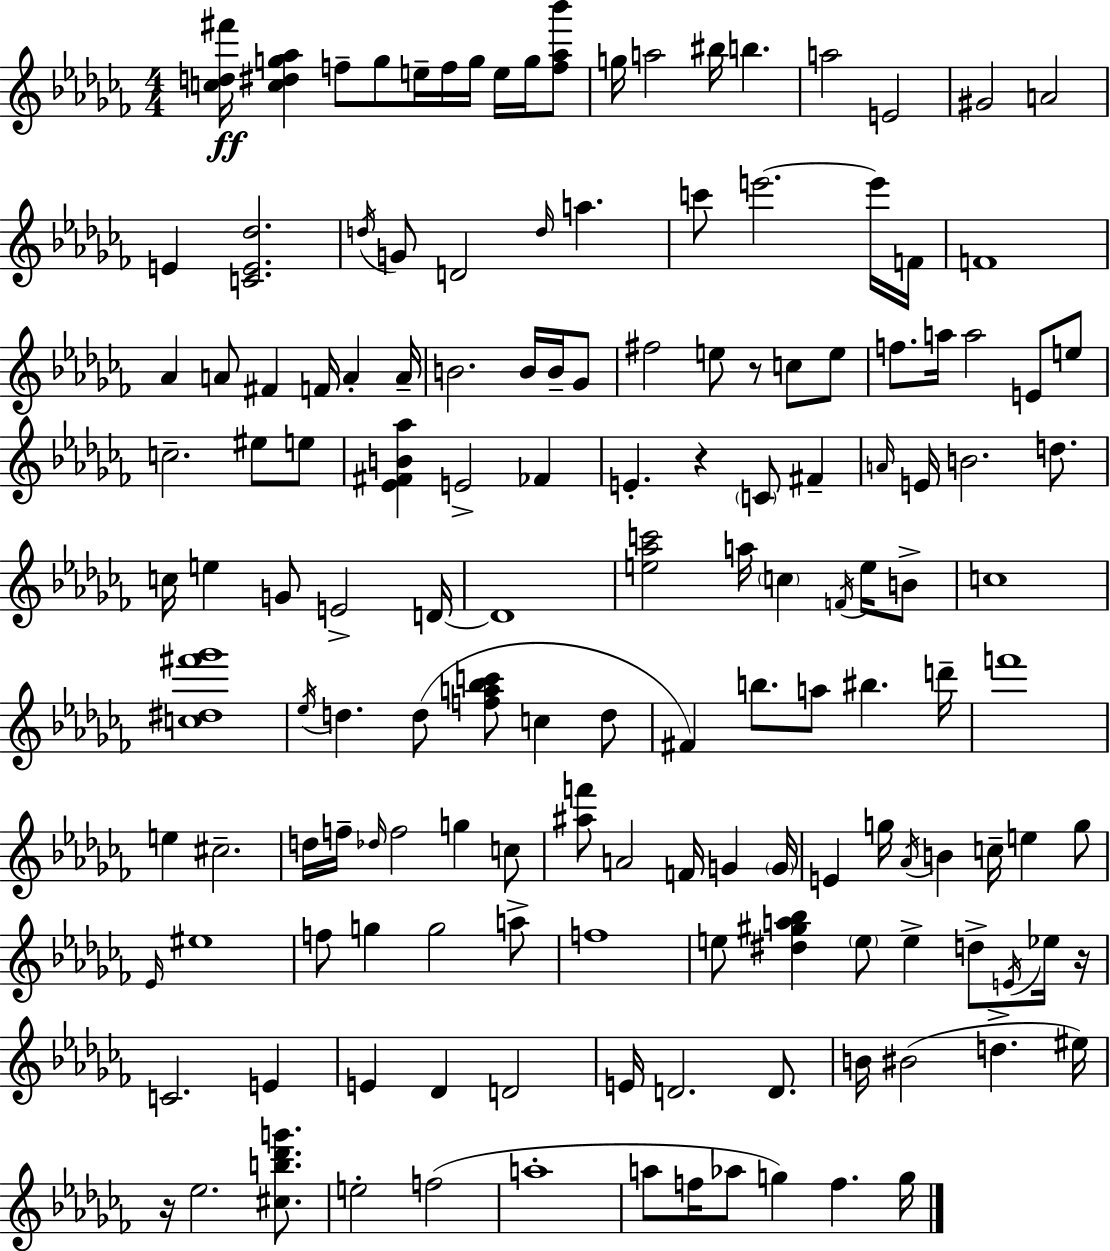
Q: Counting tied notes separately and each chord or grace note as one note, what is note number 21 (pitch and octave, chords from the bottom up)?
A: D5